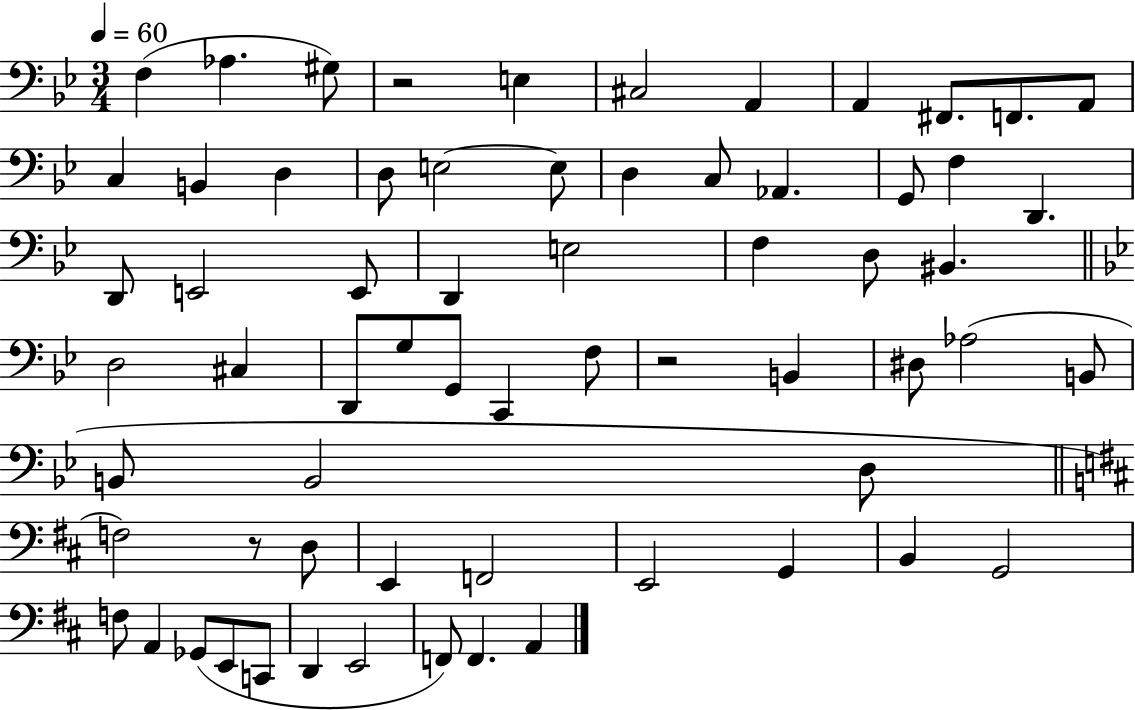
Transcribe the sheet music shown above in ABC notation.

X:1
T:
M:3/4
L:1/8
Q:1/4=60
K:Bb clef=bass
(F,2 _A,3 ^G,) | z4 =E,2 | ^C,4 A,,2 | A,,2 ^F,,3/2 =F,,3/2 A,, |
C,2 =B,,2 D,2 | D, =E,4- =E, | D,2 C, _A,,3 | G,, F,2 D,,3 |
D,, =E,,4 =E,, | D,,2 =E,4 | F,2 D, ^B,,3 ||
K:Bb clef=bass
D,4 ^C,2 | D,, G, G,, C,,2 F, | z4 =B,,2 | ^D, (_A,4 =B,, |
=B,, =B,,4 D, ||
K:Bm clef=bass
=F,4) z D, | E,,2 =F,,4 | E,,4 G,,2 | B,,2 G,,4 |
=F, A,,2 (_G,, E,, =C,, | D,,2 E,,4 | =F,,) =F,,3 A,,2 |]